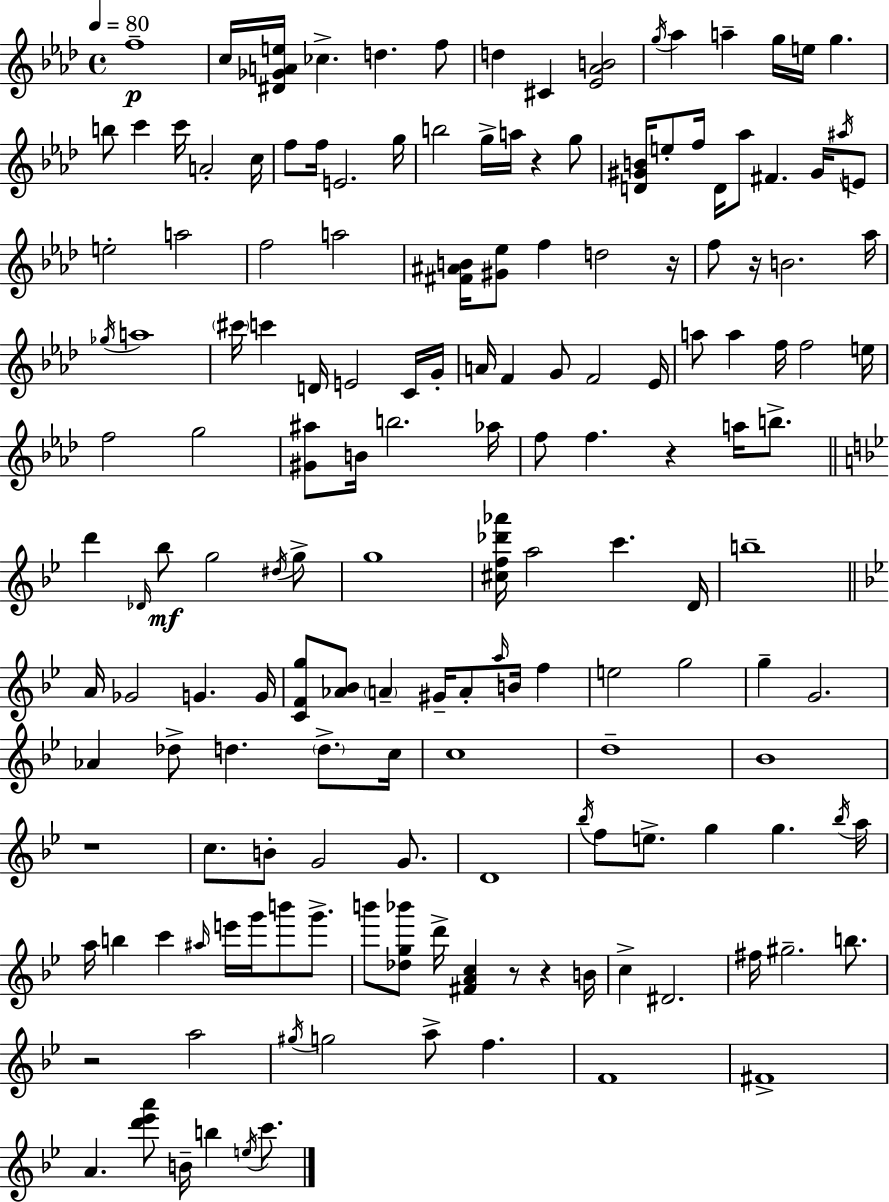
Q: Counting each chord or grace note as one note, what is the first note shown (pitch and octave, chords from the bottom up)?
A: F5